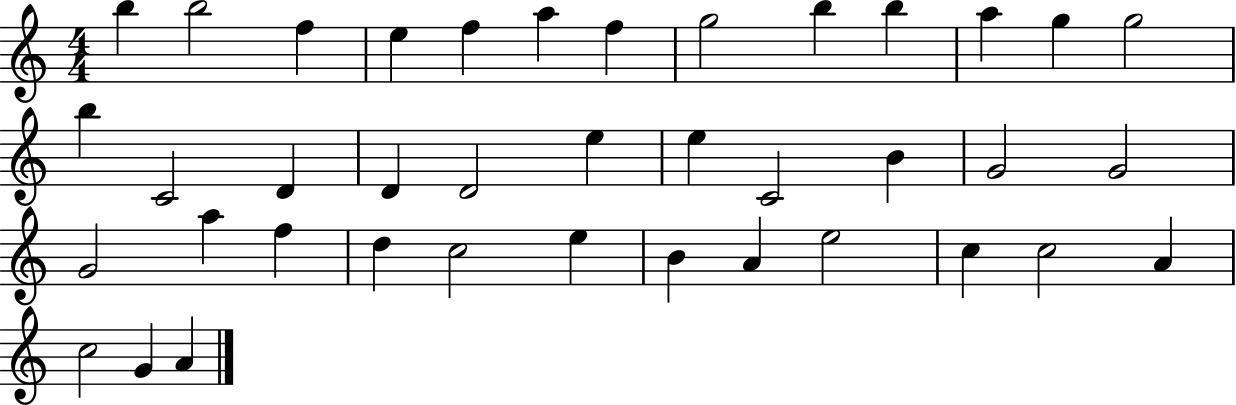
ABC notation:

X:1
T:
M:4/4
L:1/8
K:C
b2 b4 f2 | e2 f2 a2 f2 | g4 b2 b2 | a2 g2 g4 |
b2 C4 D2 | D2 D4 e2 | e2 C4 B2 | G4 G4 |
G4 a2 f2 | d2 c4 e2 | B2 A2 e4 | c2 c4 A2 |
c4 G2 A2 |]